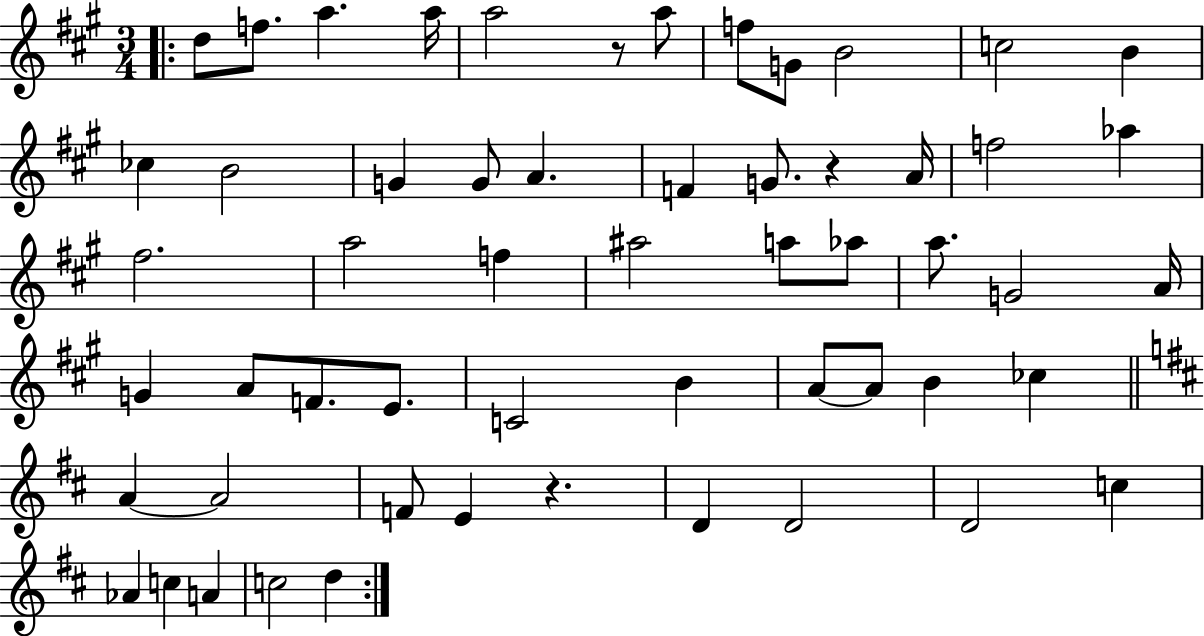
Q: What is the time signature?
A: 3/4